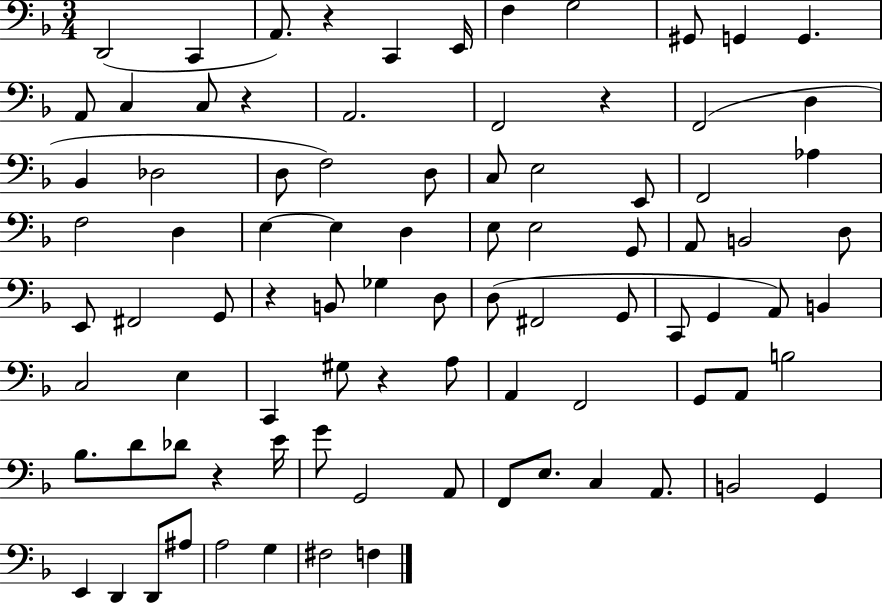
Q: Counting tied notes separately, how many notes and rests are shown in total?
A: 88